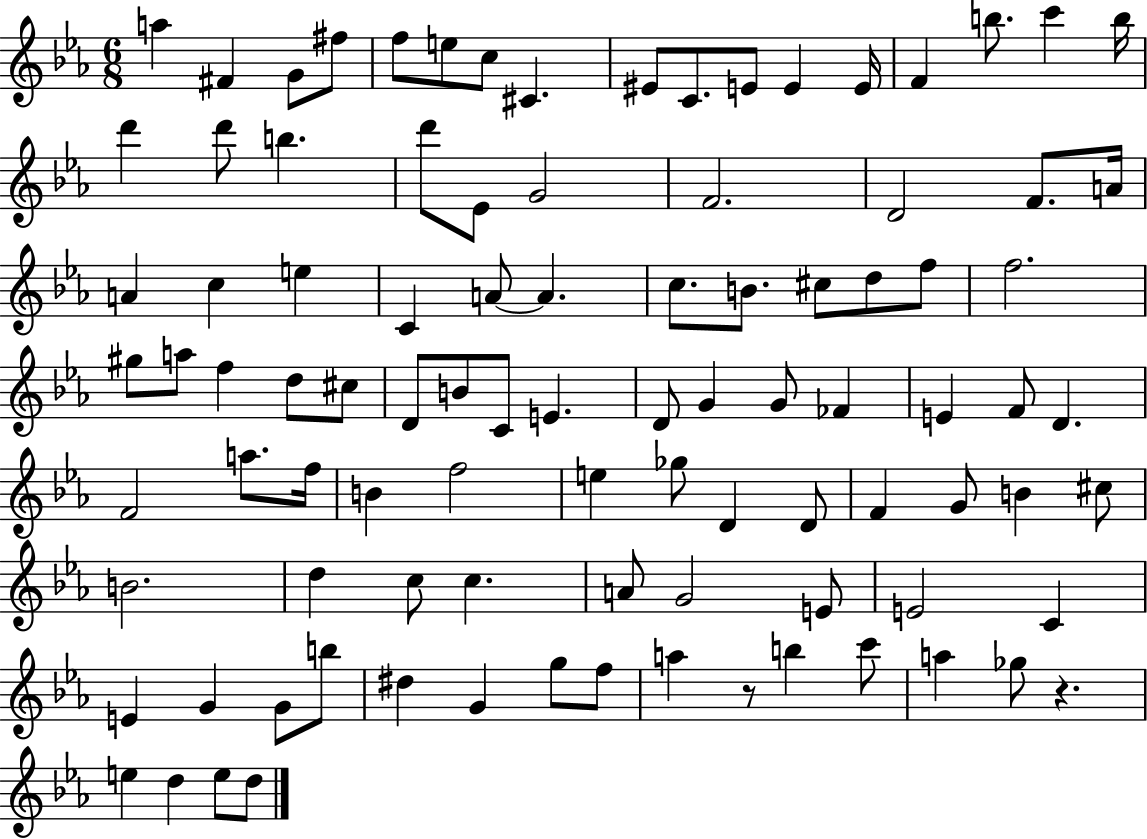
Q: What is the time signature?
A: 6/8